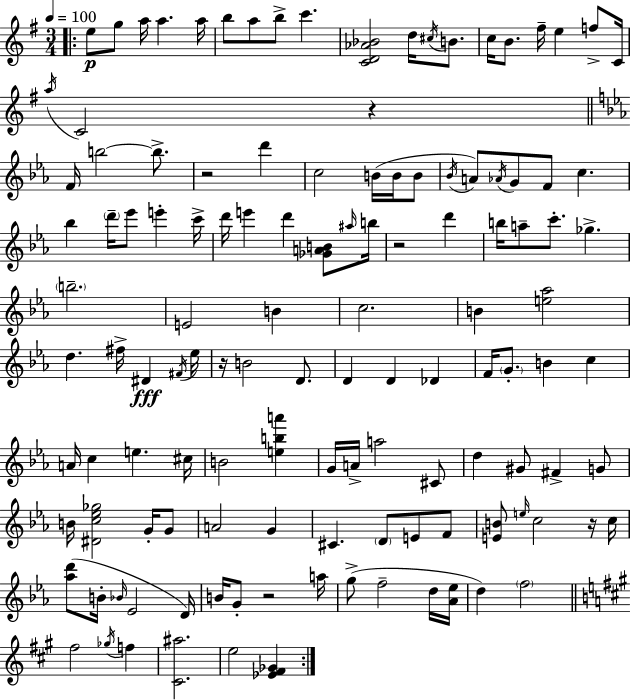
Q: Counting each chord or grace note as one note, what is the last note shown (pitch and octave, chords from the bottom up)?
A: [Eb4,F#4,Gb4]